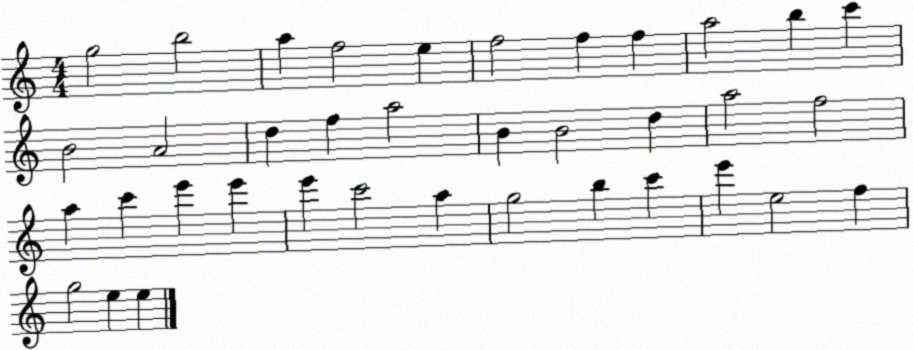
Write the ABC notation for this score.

X:1
T:
M:4/4
L:1/8
K:C
g4 b4 | a2 f4 e2 | f4 f2 f2 | a4 b2 c'2 |
B4 A4 | d2 f2 a4 | B2 B4 d2 | a4 f4 |
a2 c'2 e'2 e'2 | e'2 c'4 a2 | g4 b2 c'2 | e'2 e4 f2 |
g4 e2 e2 |]